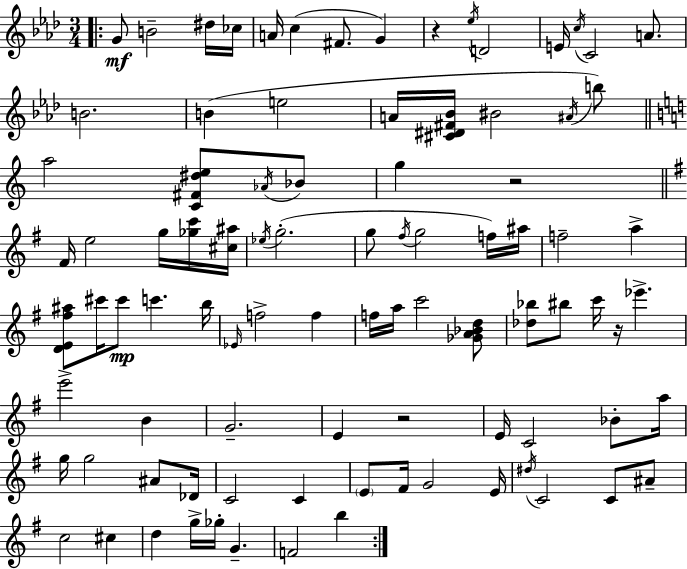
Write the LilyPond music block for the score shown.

{
  \clef treble
  \numericTimeSignature
  \time 3/4
  \key aes \major
  \repeat volta 2 { \bar ".|:" g'8\mf b'2-- dis''16 ces''16 | a'16 c''4( fis'8. g'4) | r4 \acciaccatura { ees''16 } d'2 | e'16 \acciaccatura { c''16 } c'2 a'8. | \break b'2. | b'4( e''2 | a'16 <cis' dis' fis' bes'>16 bis'2 \acciaccatura { ais'16 }) b''8 | \bar "||" \break \key c \major a''2 <c' fis' dis'' e''>8 \acciaccatura { aes'16 } bes'8 | g''4 r2 | \bar "||" \break \key g \major fis'16 e''2 g''16 <ges'' c'''>16 <cis'' ais''>16 | \acciaccatura { ees''16 } g''2.-.( | g''8 \acciaccatura { fis''16 } g''2 f''16) ais''16 | f''2-- a''4-> | \break <d' e' fis'' ais''>8 cis'''16 cis'''8\mp c'''4. b''16 | \grace { ees'16 } f''2-> f''4 | f''16 a''16 c'''2 <ges' a' bes' d''>8 | <des'' bes''>8 bis''8 c'''16 r16 ees'''4.-> | \break e'''2-> b'4 | g'2.-- | e'4 r2 | e'16 c'2 bes'8-. a''16 | \break g''16 g''2 ais'8 des'16 | c'2 c'4 | \parenthesize e'8 fis'16 g'2 e'16 | \acciaccatura { dis''16 } c'2 c'8 ais'8-- | \break c''2 cis''4 | d''4 g''16-> ges''16-. g'4.-- | f'2 b''4 | }
}